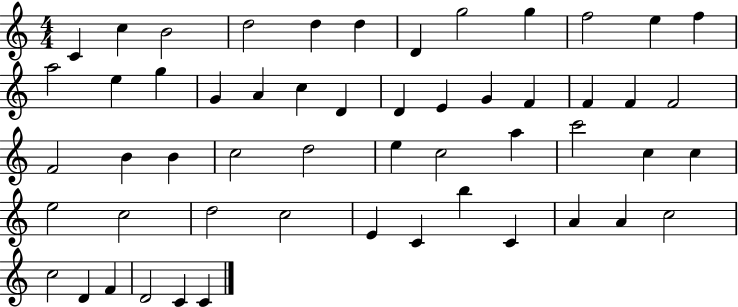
C4/q C5/q B4/h D5/h D5/q D5/q D4/q G5/h G5/q F5/h E5/q F5/q A5/h E5/q G5/q G4/q A4/q C5/q D4/q D4/q E4/q G4/q F4/q F4/q F4/q F4/h F4/h B4/q B4/q C5/h D5/h E5/q C5/h A5/q C6/h C5/q C5/q E5/h C5/h D5/h C5/h E4/q C4/q B5/q C4/q A4/q A4/q C5/h C5/h D4/q F4/q D4/h C4/q C4/q